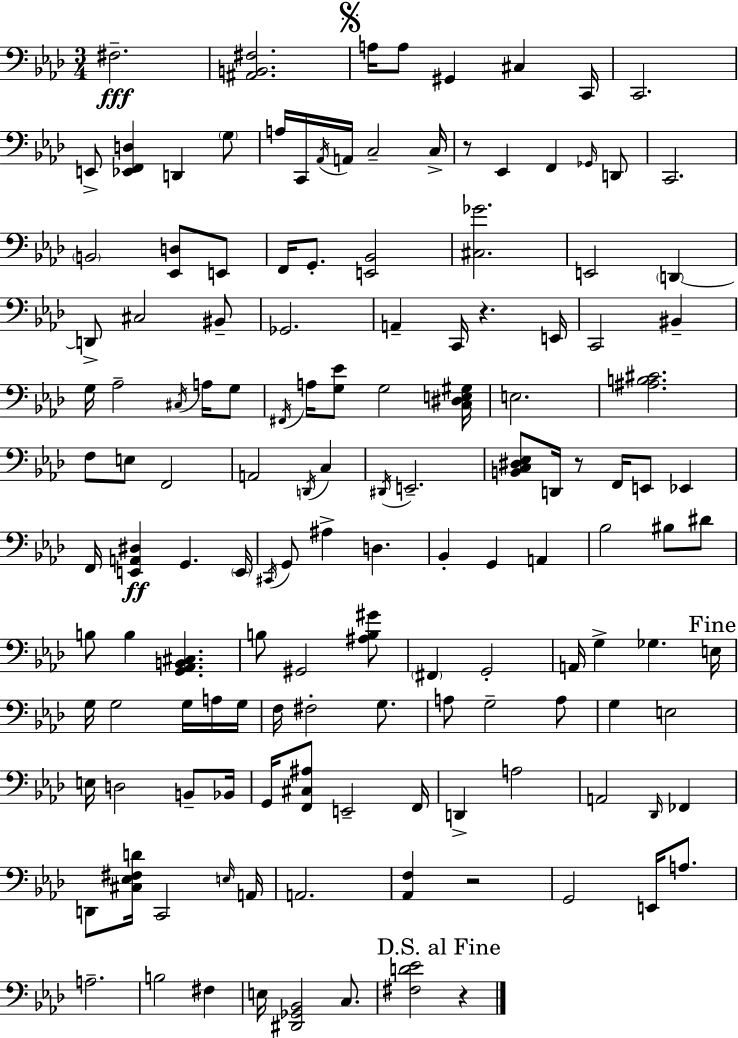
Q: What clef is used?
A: bass